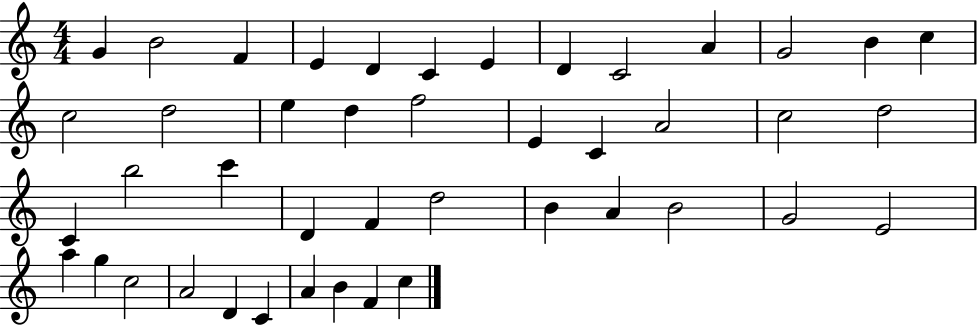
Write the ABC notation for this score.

X:1
T:
M:4/4
L:1/8
K:C
G2 B4 F2 | E2 D2 C2 E2 | D2 C4 A2 | G4 B2 c2 |
c4 d4 | e2 d2 f4 | E2 C2 A4 | c4 d4 |
C2 b4 c'2 | D2 F2 d4 | B2 A2 B4 | G4 E4 |
a2 g2 c4 | A4 D2 C2 | A2 B2 F2 c2 |]